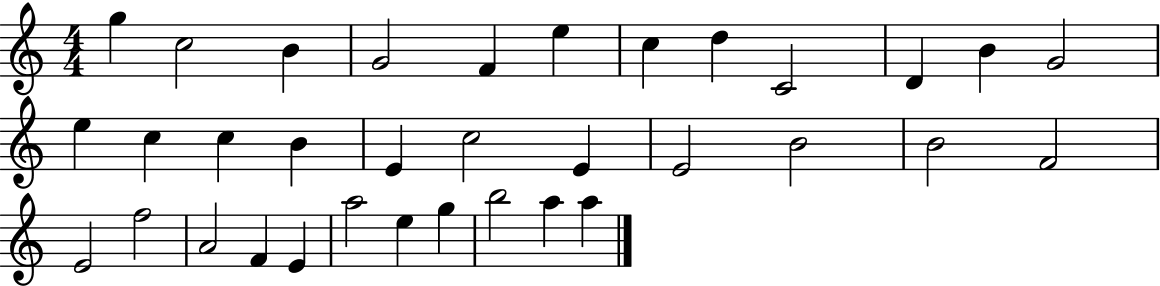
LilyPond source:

{
  \clef treble
  \numericTimeSignature
  \time 4/4
  \key c \major
  g''4 c''2 b'4 | g'2 f'4 e''4 | c''4 d''4 c'2 | d'4 b'4 g'2 | \break e''4 c''4 c''4 b'4 | e'4 c''2 e'4 | e'2 b'2 | b'2 f'2 | \break e'2 f''2 | a'2 f'4 e'4 | a''2 e''4 g''4 | b''2 a''4 a''4 | \break \bar "|."
}